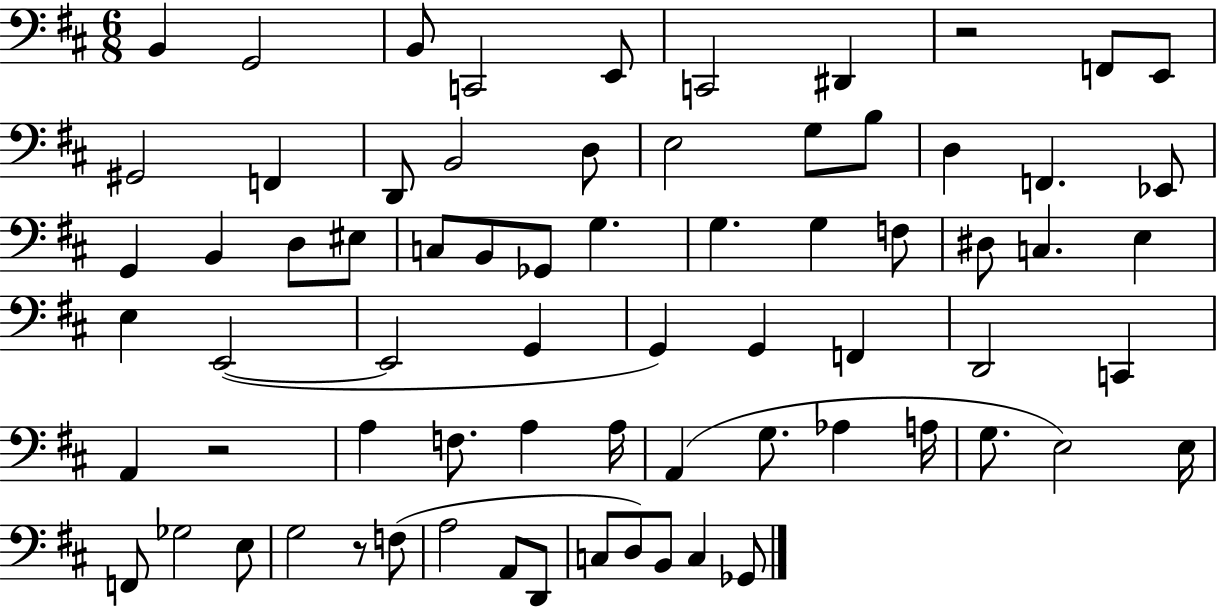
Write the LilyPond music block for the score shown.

{
  \clef bass
  \numericTimeSignature
  \time 6/8
  \key d \major
  b,4 g,2 | b,8 c,2 e,8 | c,2 dis,4 | r2 f,8 e,8 | \break gis,2 f,4 | d,8 b,2 d8 | e2 g8 b8 | d4 f,4. ees,8 | \break g,4 b,4 d8 eis8 | c8 b,8 ges,8 g4. | g4. g4 f8 | dis8 c4. e4 | \break e4 e,2~( | e,2 g,4 | g,4) g,4 f,4 | d,2 c,4 | \break a,4 r2 | a4 f8. a4 a16 | a,4( g8. aes4 a16 | g8. e2) e16 | \break f,8 ges2 e8 | g2 r8 f8( | a2 a,8 d,8 | c8 d8) b,8 c4 ges,8 | \break \bar "|."
}